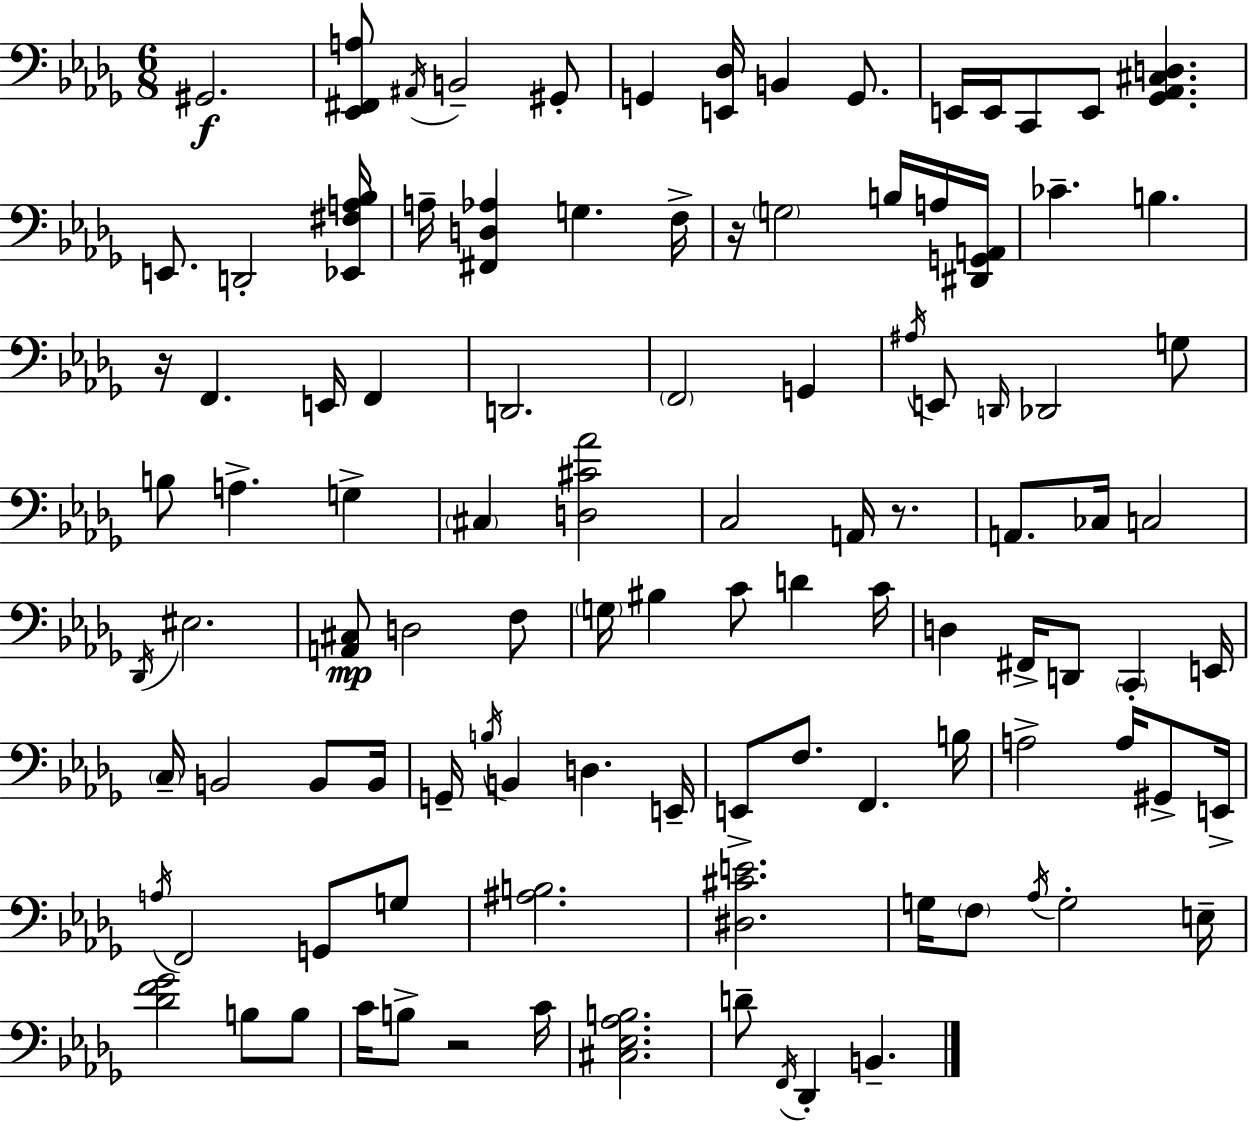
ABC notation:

X:1
T:
M:6/8
L:1/8
K:Bbm clef=bass
!f!^G,,6 | [E,,^F,,=A,] {/^A,,/2} !tenuto!=B,,4 .^G,, | =G,,2 [=E,,D,]/2 =B,,2 =G,,3/2 | =E,,/2 =E,,/2 C,, =E,, [G,,A,,^C,=D,]3 |
=E,,3/2 .=D,,4 [_E,,^F,=A,B,]/2 | !tenuto!=A,/2 [^F,,=D,_A,]2 =G,3 !accent!=F,/2 | z/2 =G,4 =B,/2 =A,/2 [^D,,=G,,=A,,]/2 | !tenuto!_C3 =B,3 |
z/2 F,,3 =E,,/2 F,,2 | =D,,6 | F,,4 =G,,2 | {/^A,/2} =E,, {=D,,/2} _D,,4 =G, |
=B, !accent!=A,3 !accent!=G,2 | ^C,2 [=D,^CA]4 | C,4 =A,,/2 z3/2 | =A,,3/2 _C,/2 =C,4 |
{/D,,/2} ^E,6 | !mp![=A,,^C,] =D,4 F, | =G,/2 ^B,2 C =D2 C/2 | =D,2 !accent!^F,,/2 =D,, .C,,2 =E,,/2 |
!tenuto!C,/2 =B,,4 =B,, =B,,/2 | !tenuto!=G,,/2 {/=B,/2} =B,,2 =D,3 !tenuto!=E,,/2 | !accent!=E,, F,3/2 F,,3 =B,/2 | !accent!=A,4 =A,/2 !accent!^G,, !accent!=E,,/2 |
{/=A,/2} F,,4 =G,, =G, | [^A,=B,]6 | [^D,^C=E]6 | =G,/2 F, {/A,/2} .=G,4 !tenuto!=E,/2 |
[DFG]4 =B, =B, | C/2 !accent!=B, z4 C/2 | [^C,E,A,=B,]6 | !tenuto!=D {/F,,/2} ._D,,2 !tenuto!=B,,3 |]